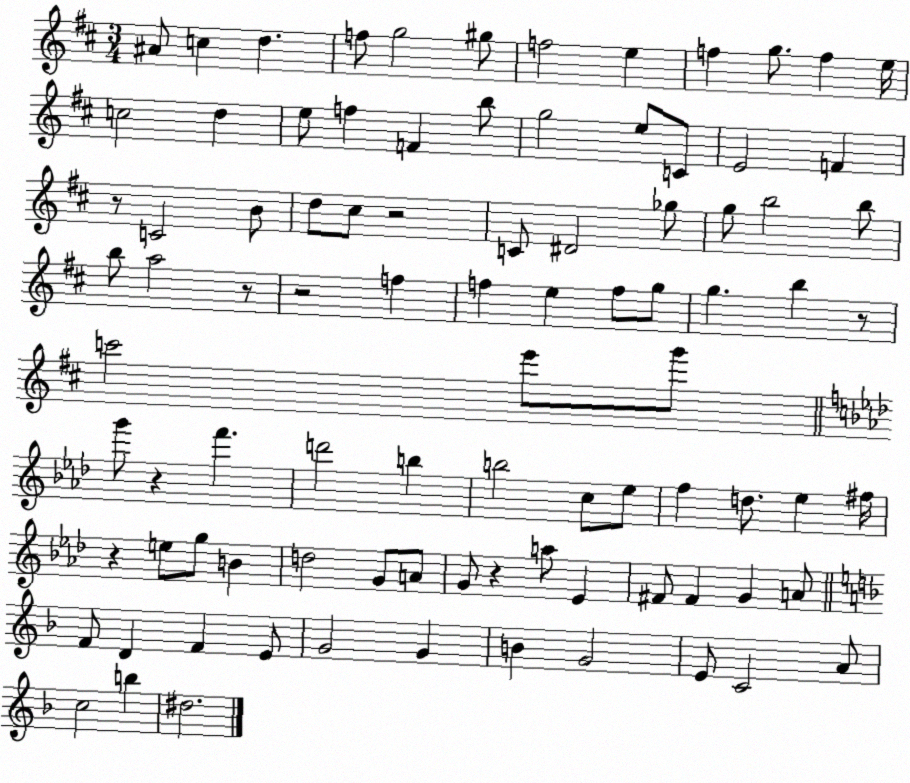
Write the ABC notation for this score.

X:1
T:
M:3/4
L:1/8
K:D
^A =c2 d3 | =f g4 ^g | =f4 e2 | =f2 g3/2 =f2 e/2 |
=c4 d2 | e =f2 =F2 b | g4 e =C | E4 =F2 |
z =C4 B | d c z4 | =C ^D4 _g | g b4 b |
b a4 z | z4 =f2 | =f2 e2 =f g | g3 b2 z |
=c'4 e' g' ||
K:Fm
g' z2 f'3 | =d'4 =b2 | =b4 c e | f2 =d3/2 e2 ^f/2 |
z2 =e g =B2 | =d4 G =A | G z2 =a E2 | ^F ^F2 G2 =A ||
K:F
F D2 F2 E | G4 G2 | =B2 G4 | E C4 A |
c4 =b2 | ^d6 |]